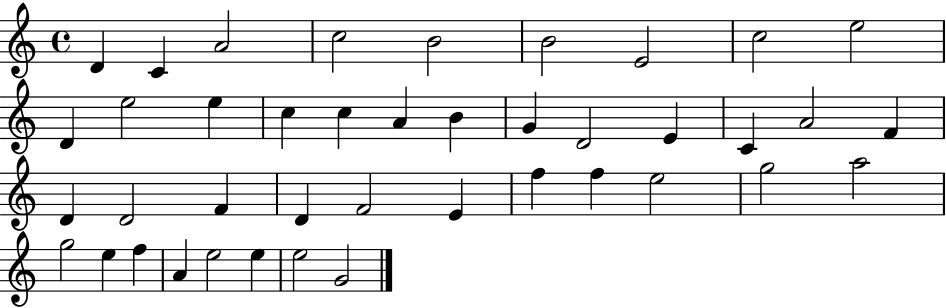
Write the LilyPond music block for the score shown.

{
  \clef treble
  \time 4/4
  \defaultTimeSignature
  \key c \major
  d'4 c'4 a'2 | c''2 b'2 | b'2 e'2 | c''2 e''2 | \break d'4 e''2 e''4 | c''4 c''4 a'4 b'4 | g'4 d'2 e'4 | c'4 a'2 f'4 | \break d'4 d'2 f'4 | d'4 f'2 e'4 | f''4 f''4 e''2 | g''2 a''2 | \break g''2 e''4 f''4 | a'4 e''2 e''4 | e''2 g'2 | \bar "|."
}